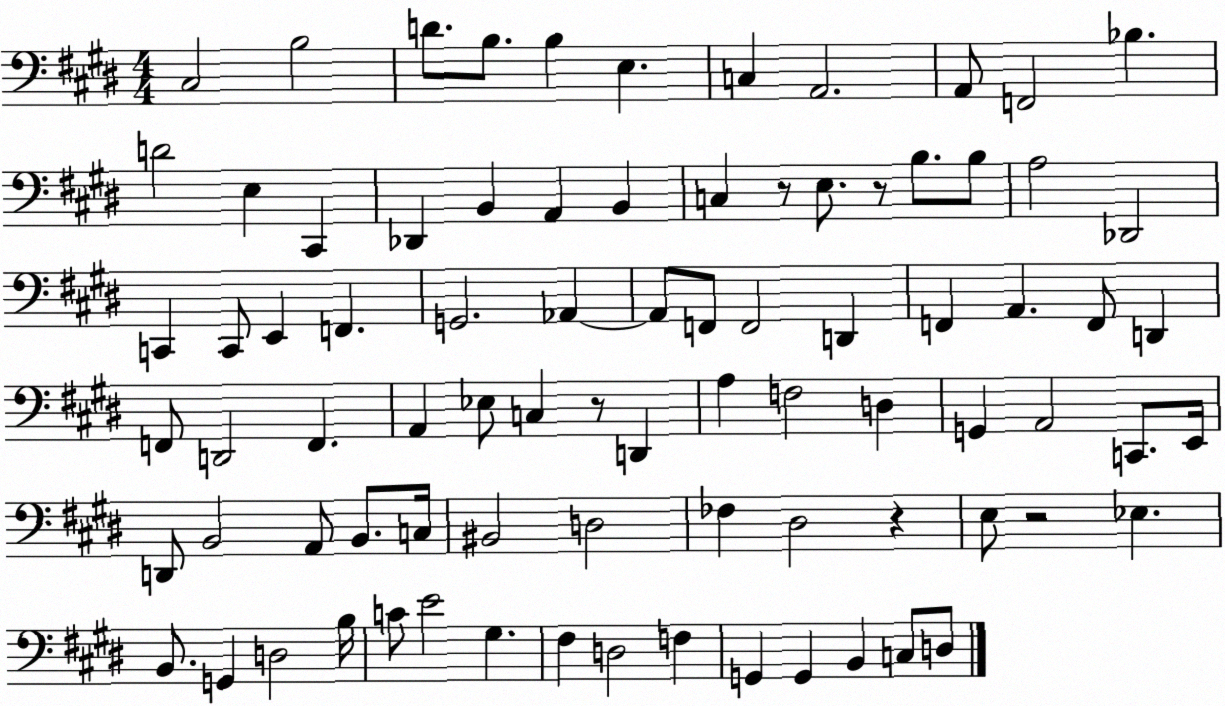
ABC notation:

X:1
T:
M:4/4
L:1/8
K:E clef=bass
C,4 B,4 | =D3/2 B,3/2 B,2 E,3 | =C,2 A,,6 | A,, =F,,4 _B,3 |
=D4 E,2 C,,2 | _D,,2 B,,2 A,,2 B,,2 | =C,2 z E,3/2 z B,3/2 B, | A,4 _D,,4 |
=C,,2 =C,, E,,2 =F,,3 | =G,,6 _A,,2- | _A,, =F,, =F,,4 =D,,2 | =F,,2 A,,3 =F,, =D,,2 |
=F,, =D,,4 =F,,3 | A,,2 _E, =C,2 z =D,,2 | A,2 =F,4 =D,2 | =G,,2 A,,4 =C,,3/2 E,,/2 |
=D,, B,,4 A,, B,,3/2 =C,/2 | ^B,,4 =D,4 | _F,2 D,4 z2 | E, z4 _E,3 |
B,,3/2 =G,,2 =D,4 B,/2 | =C E4 G,3 | F,2 =D,4 =F,2 | =G,,2 =G,,2 B,,2 =C, =D, |]